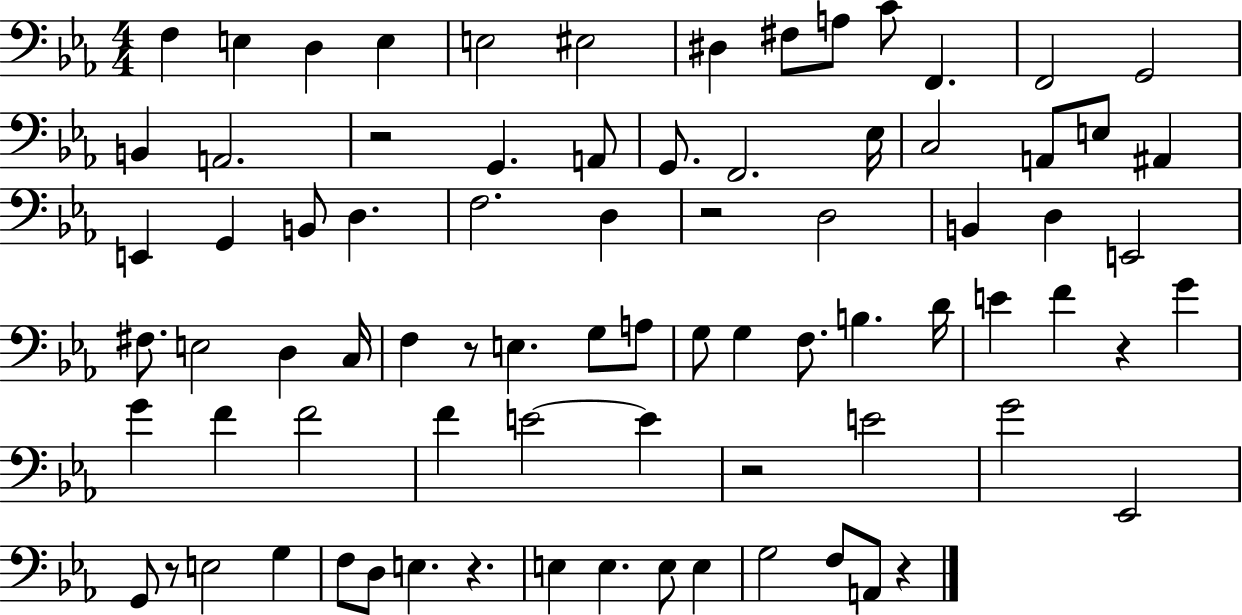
{
  \clef bass
  \numericTimeSignature
  \time 4/4
  \key ees \major
  f4 e4 d4 e4 | e2 eis2 | dis4 fis8 a8 c'8 f,4. | f,2 g,2 | \break b,4 a,2. | r2 g,4. a,8 | g,8. f,2. ees16 | c2 a,8 e8 ais,4 | \break e,4 g,4 b,8 d4. | f2. d4 | r2 d2 | b,4 d4 e,2 | \break fis8. e2 d4 c16 | f4 r8 e4. g8 a8 | g8 g4 f8. b4. d'16 | e'4 f'4 r4 g'4 | \break g'4 f'4 f'2 | f'4 e'2~ e'4 | r2 e'2 | g'2 ees,2 | \break g,8 r8 e2 g4 | f8 d8 e4. r4. | e4 e4. e8 e4 | g2 f8 a,8 r4 | \break \bar "|."
}